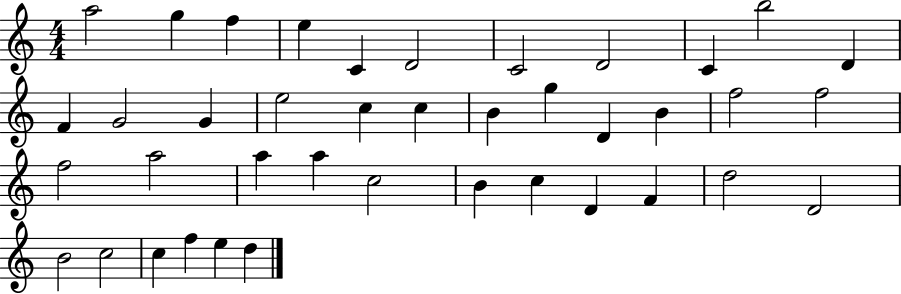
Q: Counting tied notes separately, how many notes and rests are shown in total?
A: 40